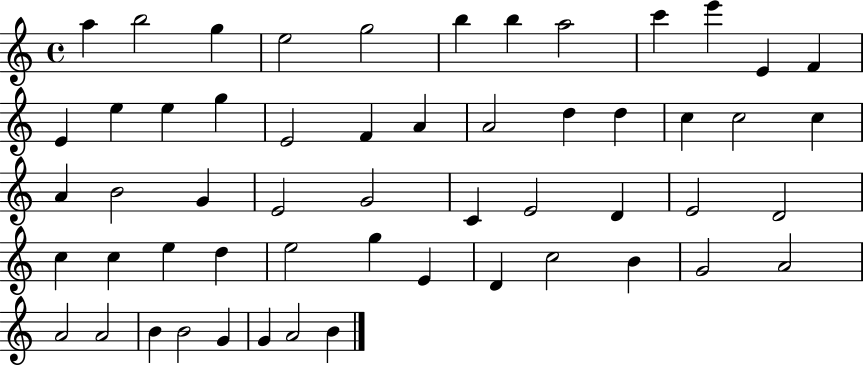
{
  \clef treble
  \time 4/4
  \defaultTimeSignature
  \key c \major
  a''4 b''2 g''4 | e''2 g''2 | b''4 b''4 a''2 | c'''4 e'''4 e'4 f'4 | \break e'4 e''4 e''4 g''4 | e'2 f'4 a'4 | a'2 d''4 d''4 | c''4 c''2 c''4 | \break a'4 b'2 g'4 | e'2 g'2 | c'4 e'2 d'4 | e'2 d'2 | \break c''4 c''4 e''4 d''4 | e''2 g''4 e'4 | d'4 c''2 b'4 | g'2 a'2 | \break a'2 a'2 | b'4 b'2 g'4 | g'4 a'2 b'4 | \bar "|."
}